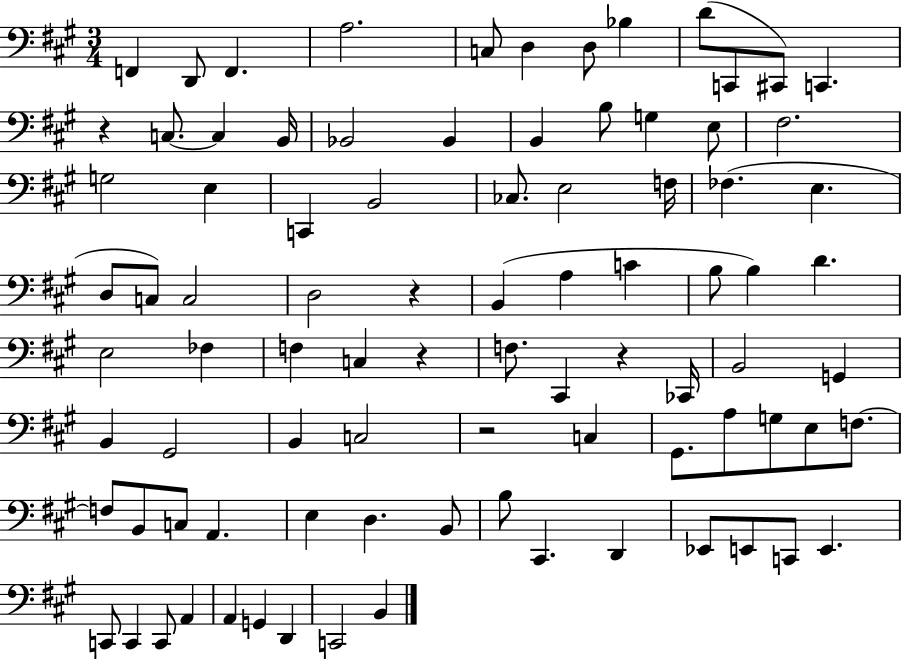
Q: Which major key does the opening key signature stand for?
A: A major